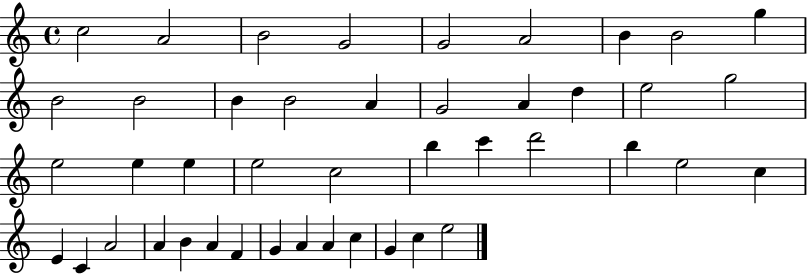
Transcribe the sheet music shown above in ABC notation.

X:1
T:
M:C
L:1/8
K:C
c4 A4 | B4 G4 | G4 A4 | B2 B4 g2 |
B4 B4 | B2 B4 A2 | G4 A2 d2 | e4 g4 |
e4 e2 e2 | e4 c4 | b2 c'2 d'4 | b2 e4 c2 |
E2 C2 A4 | A2 B2 A2 F2 | G2 A2 A2 c2 | G2 c2 e4 |]